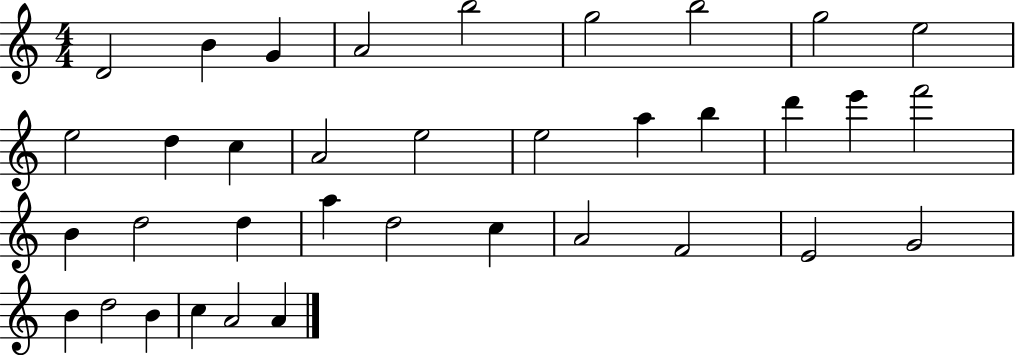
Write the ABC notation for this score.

X:1
T:
M:4/4
L:1/8
K:C
D4 B2 G2 | A4 b4 | g4 b4 | g4 e4 |
e4 d2 c2 | A4 e4 | e4 a2 b2 | d'2 e'2 f'4 |
B2 d4 d2 | a2 d4 c2 | A4 F4 | E4 G4 |
B2 d4 B2 | c2 A4 A2 |]